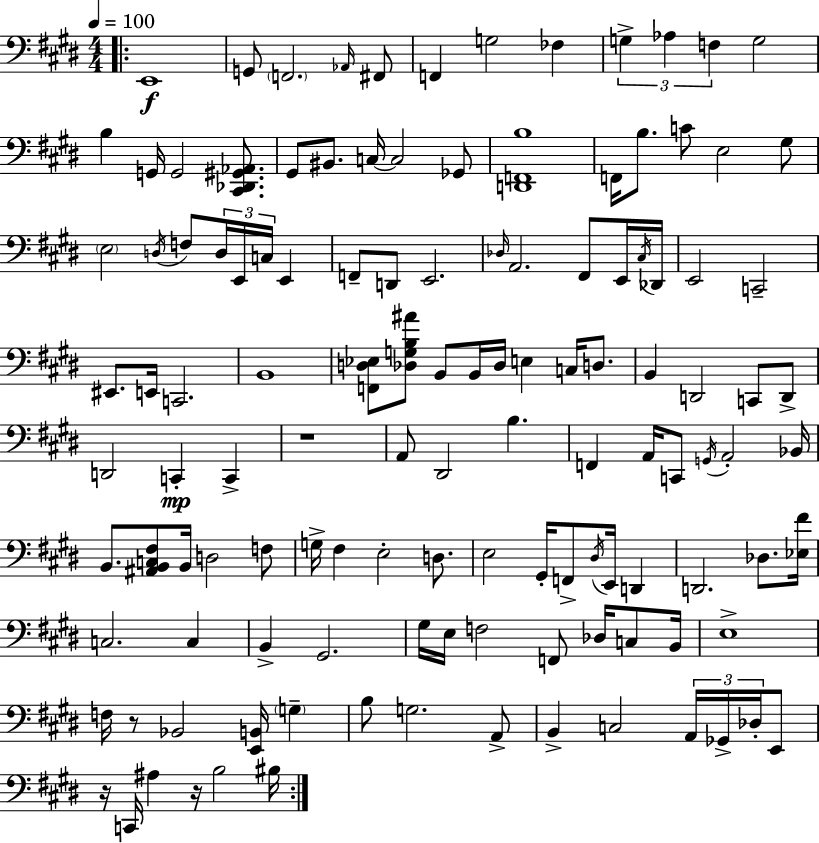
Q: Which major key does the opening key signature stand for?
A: E major